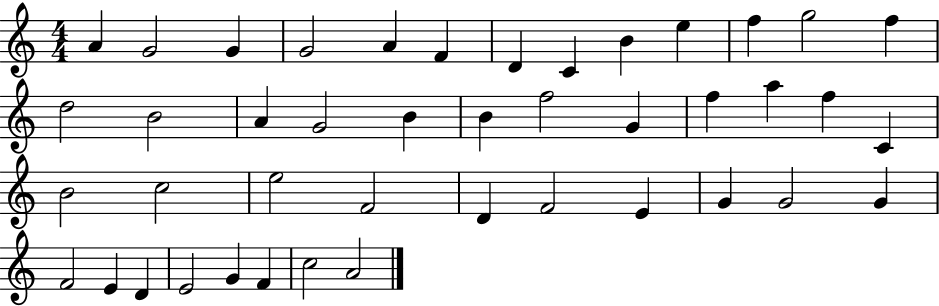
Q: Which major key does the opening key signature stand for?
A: C major